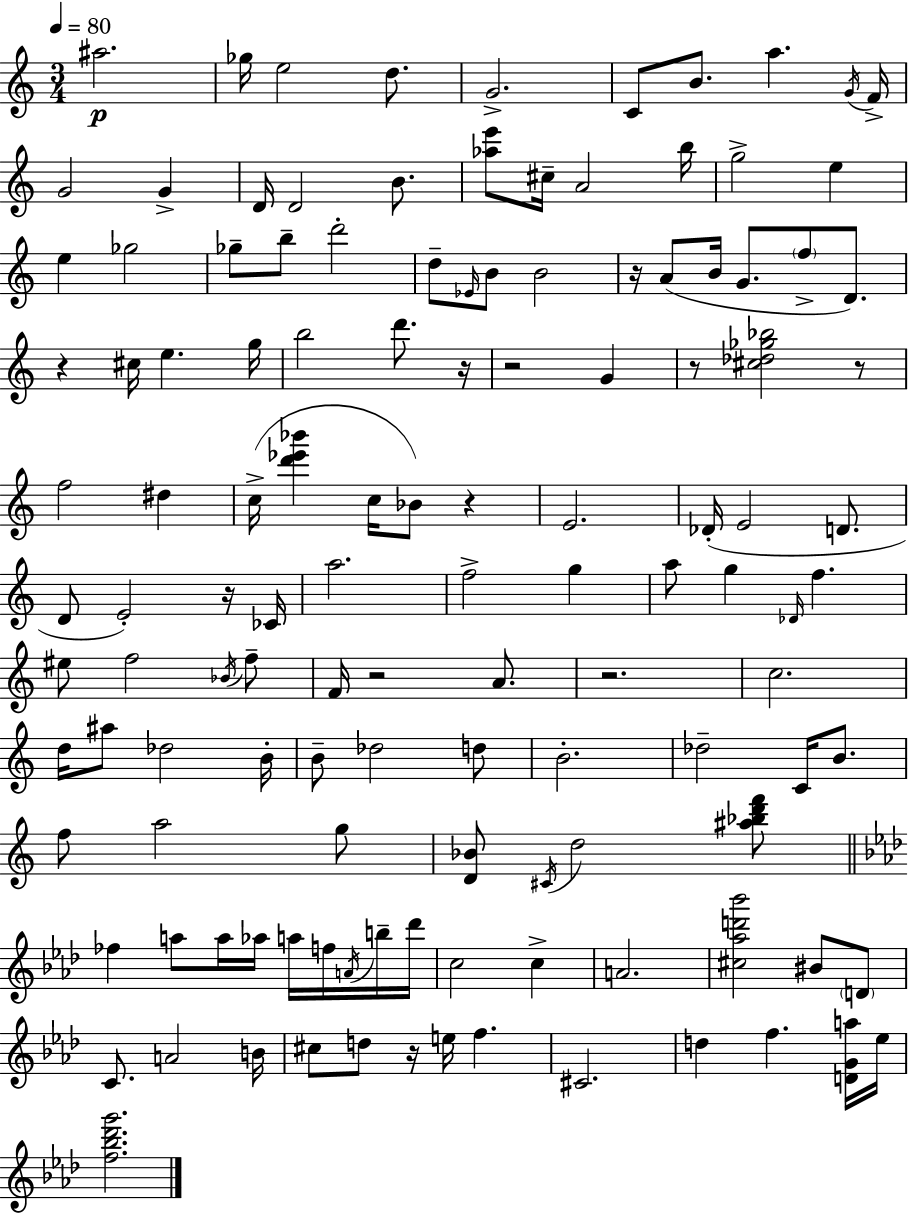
{
  \clef treble
  \numericTimeSignature
  \time 3/4
  \key c \major
  \tempo 4 = 80
  ais''2.\p | ges''16 e''2 d''8. | g'2.-> | c'8 b'8. a''4. \acciaccatura { g'16 } f'16-> | \break g'2 g'4-> | d'16 d'2 b'8. | <aes'' e'''>8 cis''16-- a'2 b''16 | g''2-> e''4 | \break e''4 ges''2 | ges''8-- b''8-- d'''2-. | d''8-- \grace { ees'16 } b'8 b'2 | r16 a'8( b'16 g'8. \parenthesize f''8-> d'8.) | \break r4 cis''16 e''4. g''16 | b''2 d'''8. r16 | r2 g'4 | r8 <cis'' des'' ges'' bes''>2 r8 | \break f''2 dis''4 | c''16->( <d''' ees''' bes'''>4 c''16 bes'8) r4 | e'2. | des'16-.( e'2 d'8. | \break d'8 e'2-.) r16 ces'16 | a''2. | f''2-> g''4 | a''8 g''4 \grace { des'16 } f''4. | \break eis''8 f''2 \acciaccatura { bes'16 } f''8-- | f'16 r2 a'8. | r2. | c''2. | \break d''16 ais''8 des''2 b'16-. | b'8-- des''2 d''8 | b'2.-. | des''2-- c'16 b'8. | \break f''8 a''2 g''8 | <d' bes'>8 \acciaccatura { cis'16 } d''2 <ais'' bes'' d''' f'''>8 | \bar "||" \break \key f \minor fes''4 a''8 a''16 aes''16 a''16 f''16 \acciaccatura { a'16 } b''16-- des'''16 | c''2 c''4-> | a'2. | <cis'' aes'' d''' bes'''>2 bis'8 \parenthesize d'8 | \break c'8. a'2 b'16 | cis''8 d''8 r16 e''16 f''4. | cis'2. | d''4 f''4. <d' g' a''>16 ees''16 | \break <f'' bes'' des''' g'''>2. | \bar "|."
}